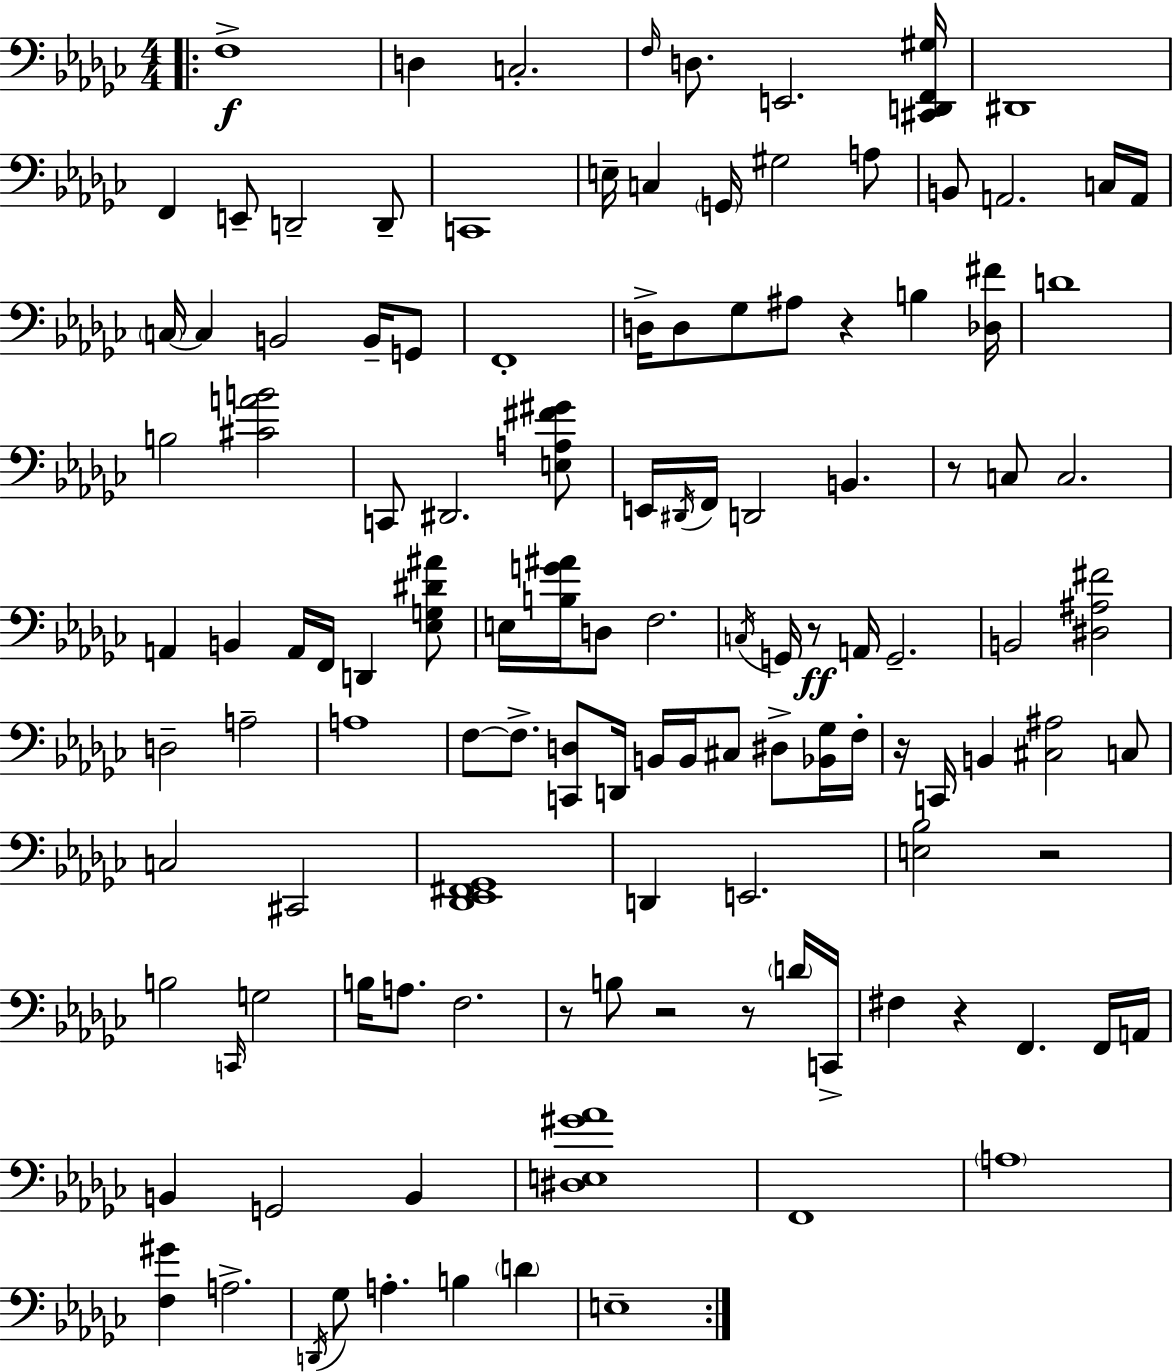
F3/w D3/q C3/h. {F3/s} D3/e. E2/h. [C#2,D2,F2,G#3]/s D#2/w F2/q E2/e D2/h D2/e C2/w E3/s C3/q G2/s G#3/h A3/e B2/e A2/h. C3/s A2/s C3/s C3/q B2/h B2/s G2/e F2/w D3/s D3/e Gb3/e A#3/e R/q B3/q [Db3,F#4]/s D4/w B3/h [C#4,A4,B4]/h C2/e D#2/h. [E3,A3,F#4,G#4]/e E2/s {D#2/s} F2/s D2/h B2/q. R/e C3/e C3/h. A2/q B2/q A2/s F2/s D2/q [Eb3,G3,D#4,A#4]/e E3/s [B3,G4,A#4]/s D3/e F3/h. {C3/s} G2/s R/e A2/s G2/h. B2/h [D#3,A#3,F#4]/h D3/h A3/h A3/w F3/e F3/e. [C2,D3]/e D2/s B2/s B2/s C#3/e D#3/e [Bb2,Gb3]/s F3/s R/s C2/s B2/q [C#3,A#3]/h C3/e C3/h C#2/h [Db2,Eb2,F#2,Gb2]/w D2/q E2/h. [E3,Bb3]/h R/h B3/h {C2/s} G3/h B3/s A3/e. F3/h. R/e B3/e R/h R/e D4/s C2/s F#3/q R/q F2/q. F2/s A2/s B2/q G2/h B2/q [D#3,E3,G#4,Ab4]/w F2/w A3/w [F3,G#4]/q A3/h. {D2/s} Gb3/e A3/q. B3/q D4/q E3/w